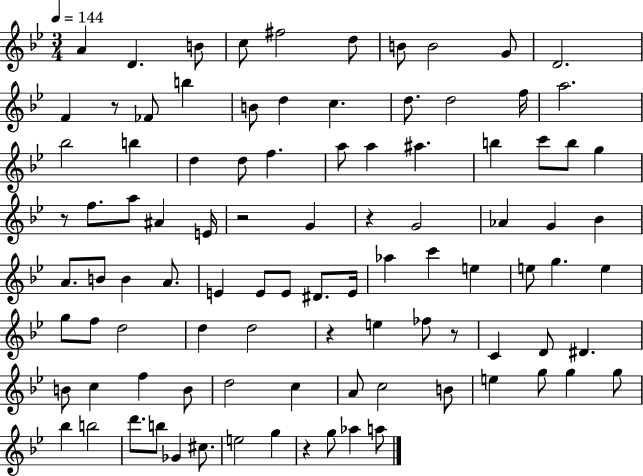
A4/q D4/q. B4/e C5/e F#5/h D5/e B4/e B4/h G4/e D4/h. F4/q R/e Fb4/e B5/q B4/e D5/q C5/q. D5/e. D5/h F5/s A5/h. Bb5/h B5/q D5/q D5/e F5/q. A5/e A5/q A#5/q. B5/q C6/e B5/e G5/q R/e F5/e. A5/e A#4/q E4/s R/h G4/q R/q G4/h Ab4/q G4/q Bb4/q A4/e. B4/e B4/q A4/e. E4/q E4/e E4/e D#4/e. E4/s Ab5/q C6/q E5/q E5/e G5/q. E5/q G5/e F5/e D5/h D5/q D5/h R/q E5/q Fb5/e R/e C4/q D4/e D#4/q. B4/e C5/q F5/q B4/e D5/h C5/q A4/e C5/h B4/e E5/q G5/e G5/q G5/e Bb5/q B5/h D6/e. B5/e Gb4/q C#5/e. E5/h G5/q R/q G5/e Ab5/q A5/e